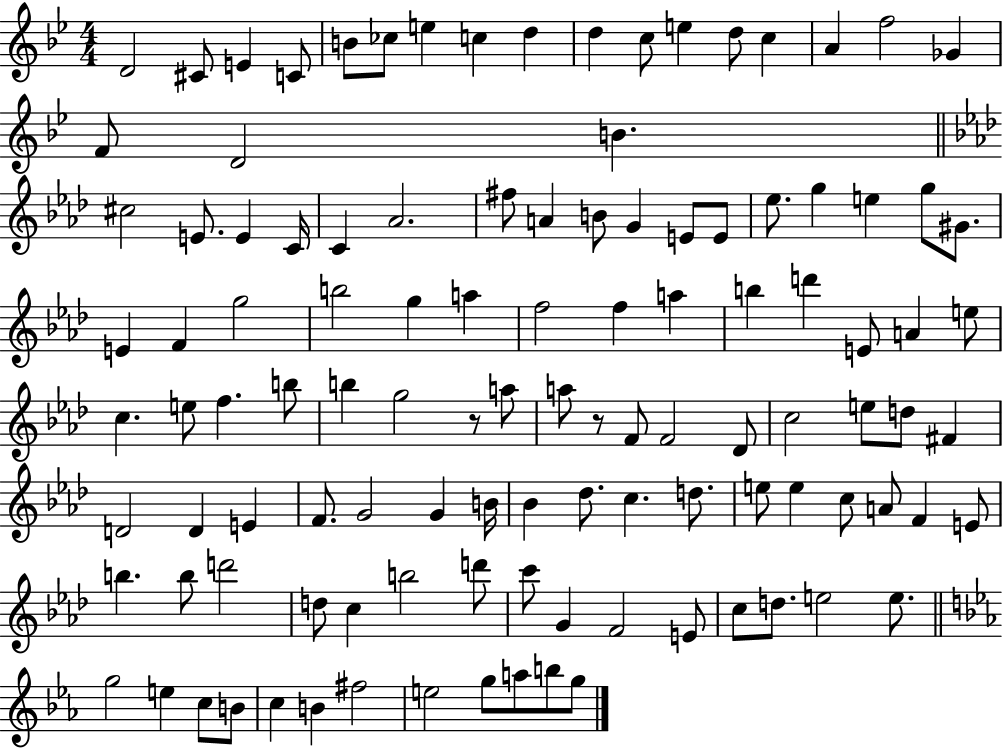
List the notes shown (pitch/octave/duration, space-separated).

D4/h C#4/e E4/q C4/e B4/e Cb5/e E5/q C5/q D5/q D5/q C5/e E5/q D5/e C5/q A4/q F5/h Gb4/q F4/e D4/h B4/q. C#5/h E4/e. E4/q C4/s C4/q Ab4/h. F#5/e A4/q B4/e G4/q E4/e E4/e Eb5/e. G5/q E5/q G5/e G#4/e. E4/q F4/q G5/h B5/h G5/q A5/q F5/h F5/q A5/q B5/q D6/q E4/e A4/q E5/e C5/q. E5/e F5/q. B5/e B5/q G5/h R/e A5/e A5/e R/e F4/e F4/h Db4/e C5/h E5/e D5/e F#4/q D4/h D4/q E4/q F4/e. G4/h G4/q B4/s Bb4/q Db5/e. C5/q. D5/e. E5/e E5/q C5/e A4/e F4/q E4/e B5/q. B5/e D6/h D5/e C5/q B5/h D6/e C6/e G4/q F4/h E4/e C5/e D5/e. E5/h E5/e. G5/h E5/q C5/e B4/e C5/q B4/q F#5/h E5/h G5/e A5/e B5/e G5/e